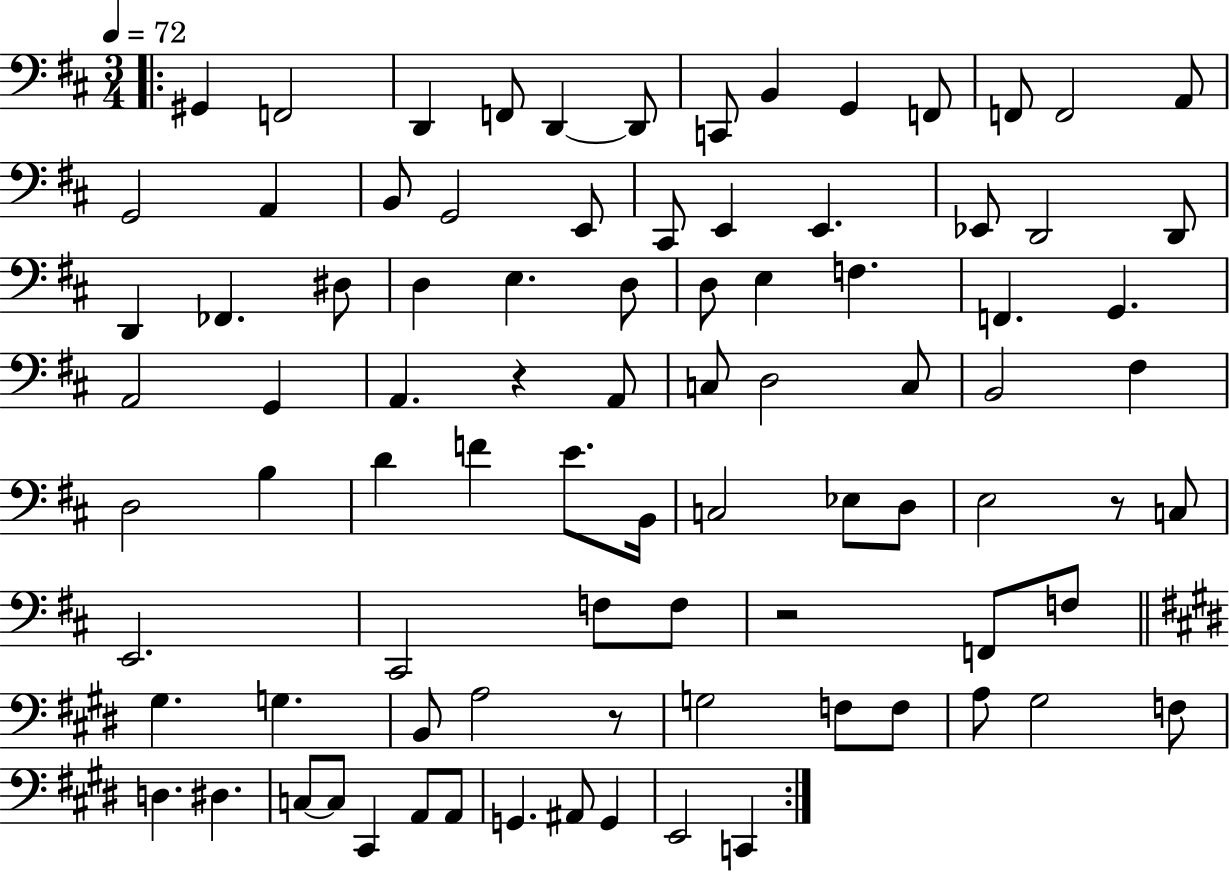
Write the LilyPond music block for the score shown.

{
  \clef bass
  \numericTimeSignature
  \time 3/4
  \key d \major
  \tempo 4 = 72
  \repeat volta 2 { \bar ".|:" gis,4 f,2 | d,4 f,8 d,4~ d,8 | c,8 b,4 g,4 f,8 | f,8 f,2 a,8 | \break g,2 a,4 | b,8 g,2 e,8 | cis,8 e,4 e,4. | ees,8 d,2 d,8 | \break d,4 fes,4. dis8 | d4 e4. d8 | d8 e4 f4. | f,4. g,4. | \break a,2 g,4 | a,4. r4 a,8 | c8 d2 c8 | b,2 fis4 | \break d2 b4 | d'4 f'4 e'8. b,16 | c2 ees8 d8 | e2 r8 c8 | \break e,2. | cis,2 f8 f8 | r2 f,8 f8 | \bar "||" \break \key e \major gis4. g4. | b,8 a2 r8 | g2 f8 f8 | a8 gis2 f8 | \break d4. dis4. | c8~ c8 cis,4 a,8 a,8 | g,4. ais,8 g,4 | e,2 c,4 | \break }
}